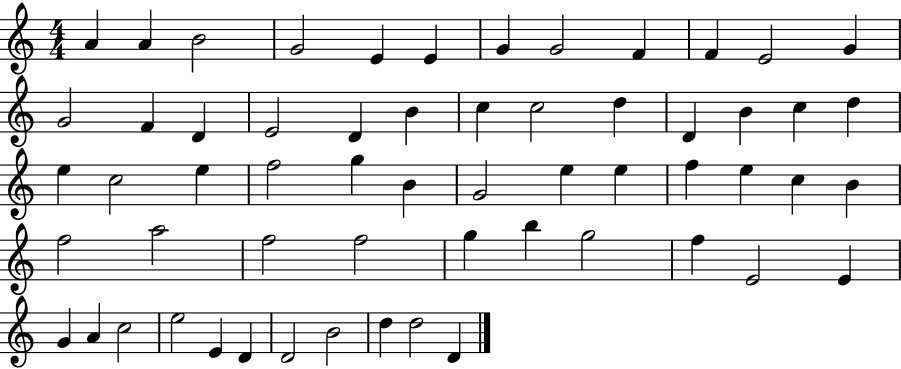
{
  \clef treble
  \numericTimeSignature
  \time 4/4
  \key c \major
  a'4 a'4 b'2 | g'2 e'4 e'4 | g'4 g'2 f'4 | f'4 e'2 g'4 | \break g'2 f'4 d'4 | e'2 d'4 b'4 | c''4 c''2 d''4 | d'4 b'4 c''4 d''4 | \break e''4 c''2 e''4 | f''2 g''4 b'4 | g'2 e''4 e''4 | f''4 e''4 c''4 b'4 | \break f''2 a''2 | f''2 f''2 | g''4 b''4 g''2 | f''4 e'2 e'4 | \break g'4 a'4 c''2 | e''2 e'4 d'4 | d'2 b'2 | d''4 d''2 d'4 | \break \bar "|."
}